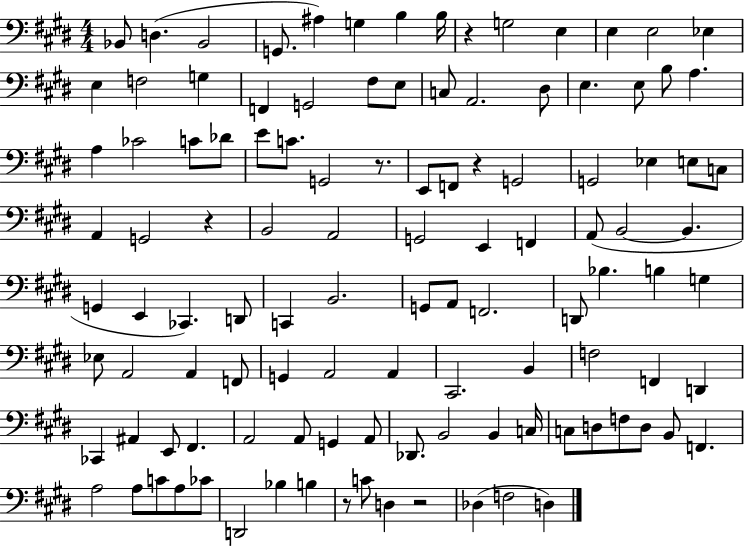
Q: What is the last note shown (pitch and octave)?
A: D3